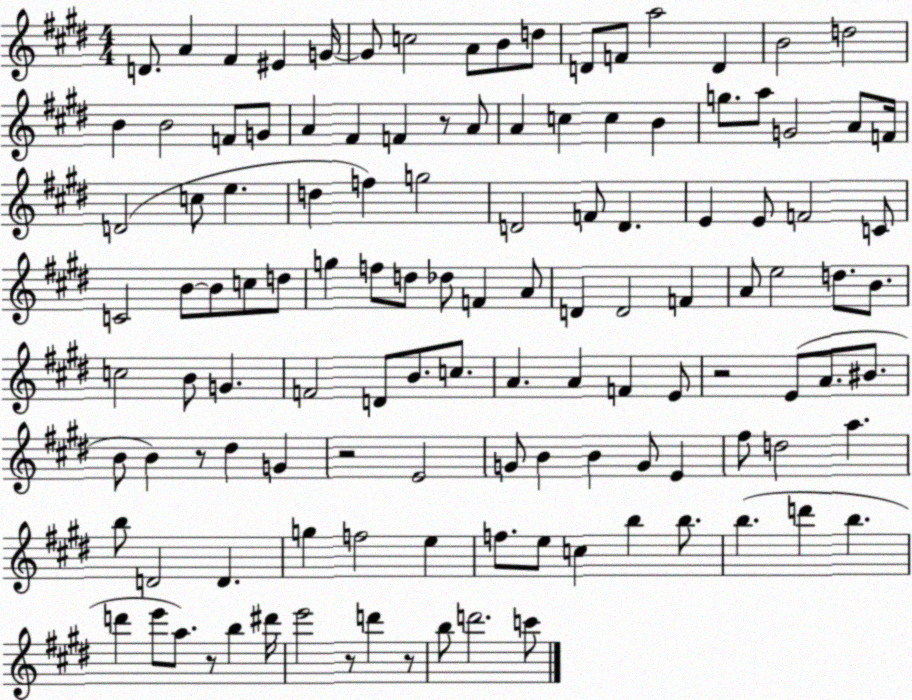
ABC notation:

X:1
T:
M:4/4
L:1/8
K:E
=D3/2 A2 F2 ^E2 =G/2- | =G =c4 A B =d | =D =F a4 =D2 | B4 =d4 |
B2 B4 =F =G | A2 F2 =F2 z A | A2 =c2 =c2 B2 | =g3/2 a =G4 A =F/2 |
(=D4 =c e3 | =d2 =f2) =g4 | =D4 =F =D3 | E2 E =F4 =C |
=C4 B- B =c =d | =g2 =f =d _d =F2 A | =D2 =D4 =F2 | A e4 =d3/2 B3/2 |
=c4 B =G3 | =F4 =D B3/2 =c3/2 | A3 A2 =F2 E | z4 (E A3/2 ^B3/2 |
B B2) z d2 =G2 | z4 E4 | =G B2 B2 =G E2 | f =d4 a3 |
b =D4 =D3 | =g2 =f4 e2 | =f3/2 e =c2 b2 b3/2 | (b3 =d'2 b3 |
=d'2 e' a3/2) z b2 ^d'/2 | e'4 z =d'2 z | b =d'6 =c' |]